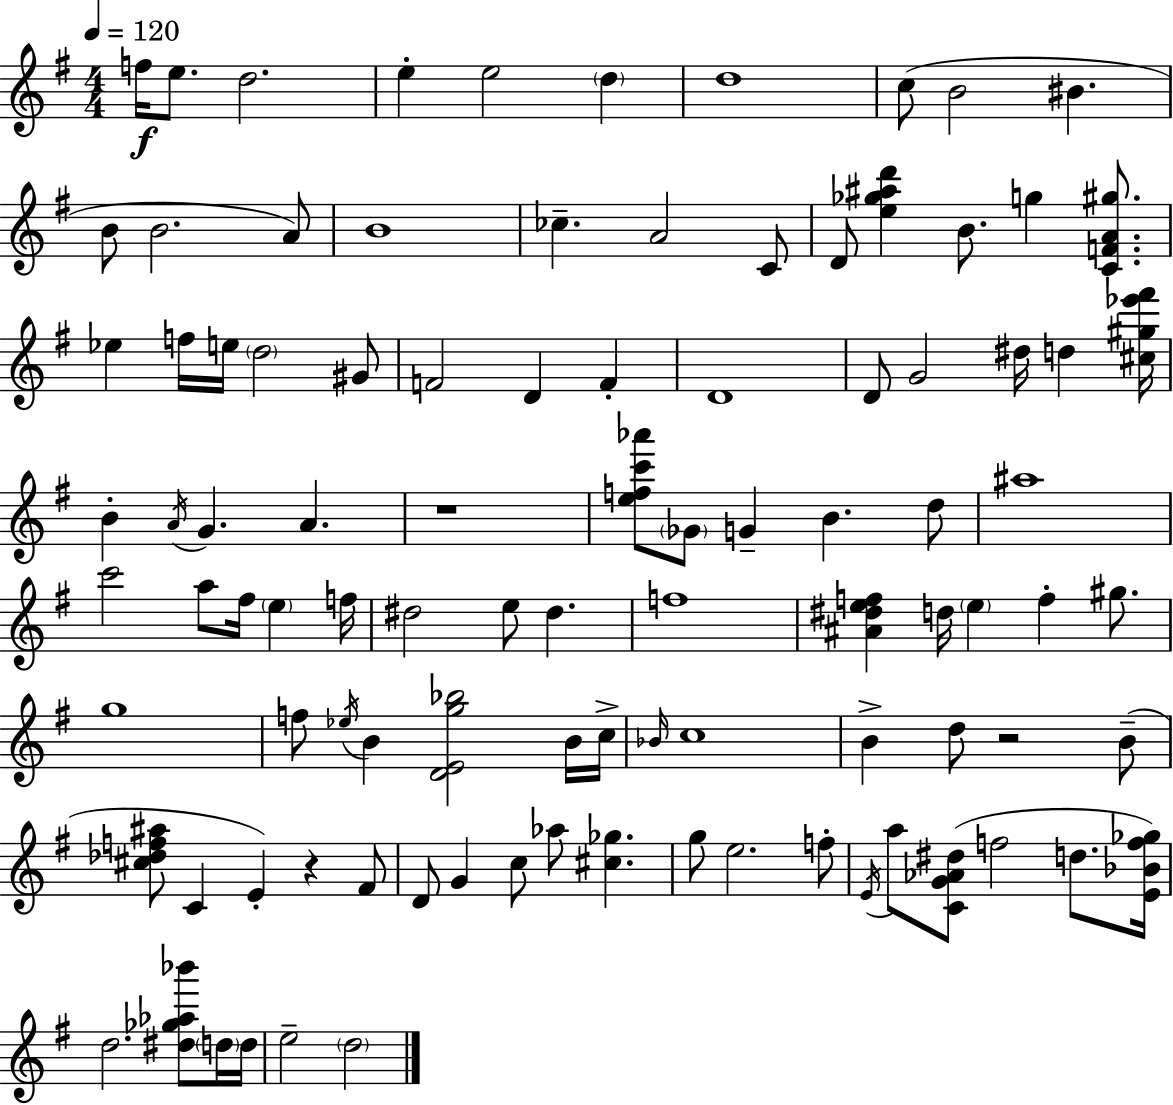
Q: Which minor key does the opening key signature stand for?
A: E minor